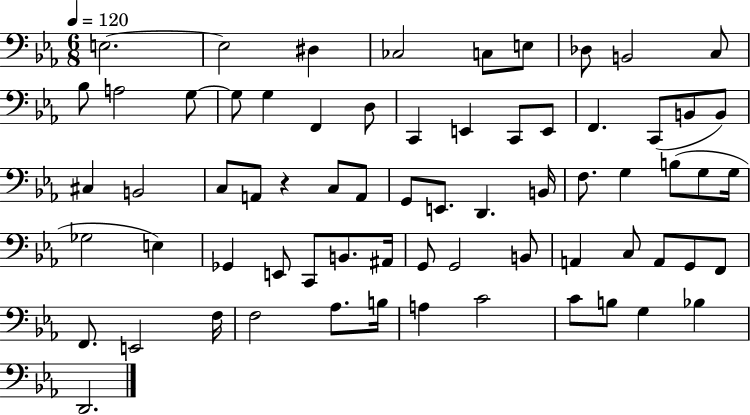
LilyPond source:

{
  \clef bass
  \numericTimeSignature
  \time 6/8
  \key ees \major
  \tempo 4 = 120
  e2.~ | e2 dis4 | ces2 c8 e8 | des8 b,2 c8 | \break bes8 a2 g8~ | g8 g4 f,4 d8 | c,4 e,4 c,8 e,8 | f,4. c,8( b,8 b,8) | \break cis4 b,2 | c8 a,8 r4 c8 a,8 | g,8 e,8. d,4. b,16 | f8. g4 b8( g8 g16 | \break ges2 e4) | ges,4 e,8 c,8 b,8. ais,16 | g,8 g,2 b,8 | a,4 c8 a,8 g,8 f,8 | \break f,8. e,2 f16 | f2 aes8. b16 | a4 c'2 | c'8 b8 g4 bes4 | \break d,2. | \bar "|."
}